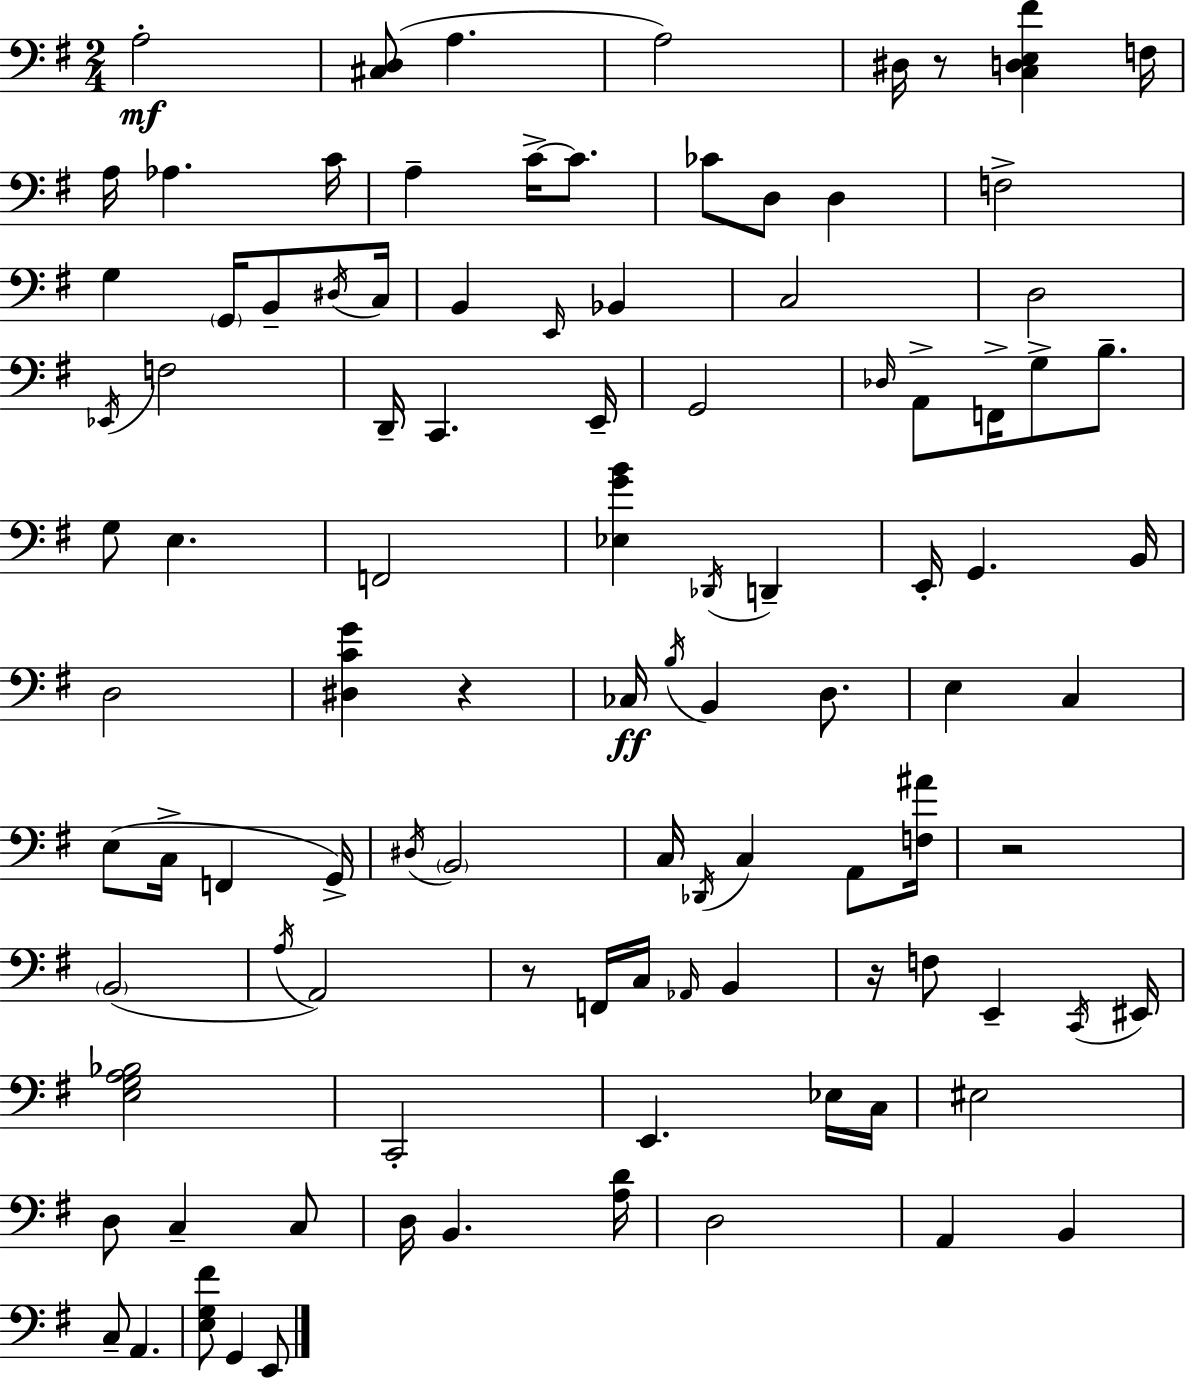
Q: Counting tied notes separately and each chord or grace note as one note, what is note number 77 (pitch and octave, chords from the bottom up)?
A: E#2